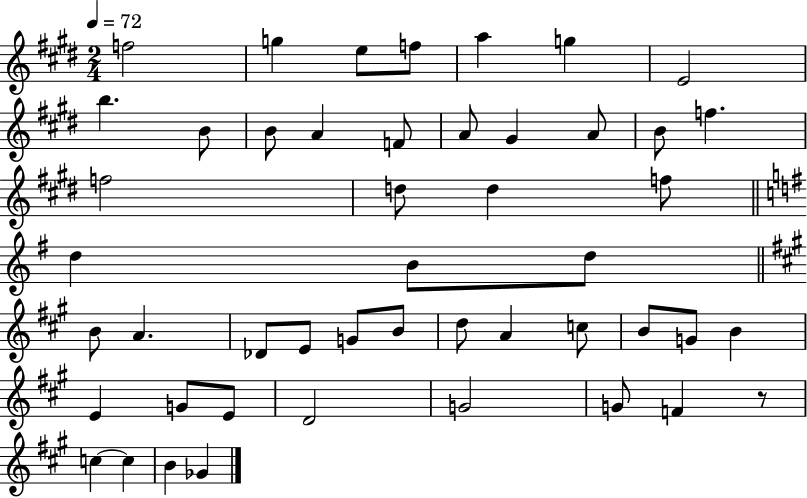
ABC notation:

X:1
T:
M:2/4
L:1/8
Q:1/4=72
K:E
=f4 | =g2 e =f | a2 =g2 | E4 |
b3 B | B A2 =F | A G2 A | B =f3 |
=f4 | =d =d2 =f ||
K:G
d2 B d ||
K:A
B A3 | _D E =G B | d A2 =c | B =G B2 |
E2 =G E | D4 | =G4 | =G =F2 z |
=c2- =c2 | B2 _G2 |]